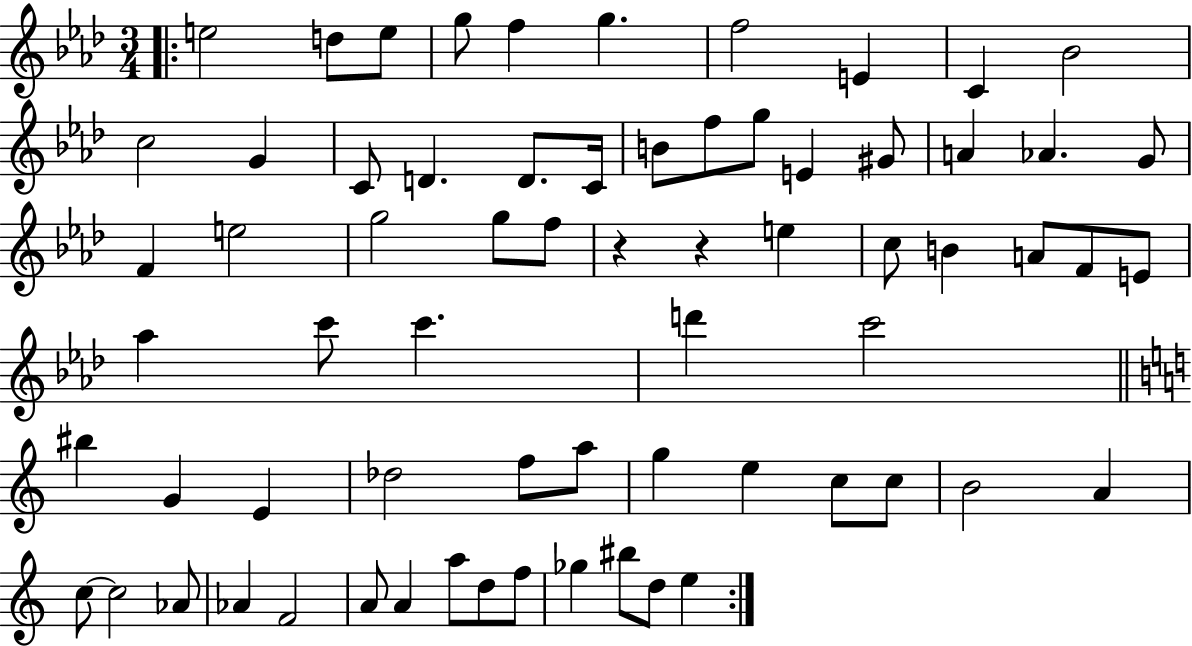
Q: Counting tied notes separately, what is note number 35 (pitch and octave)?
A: E4